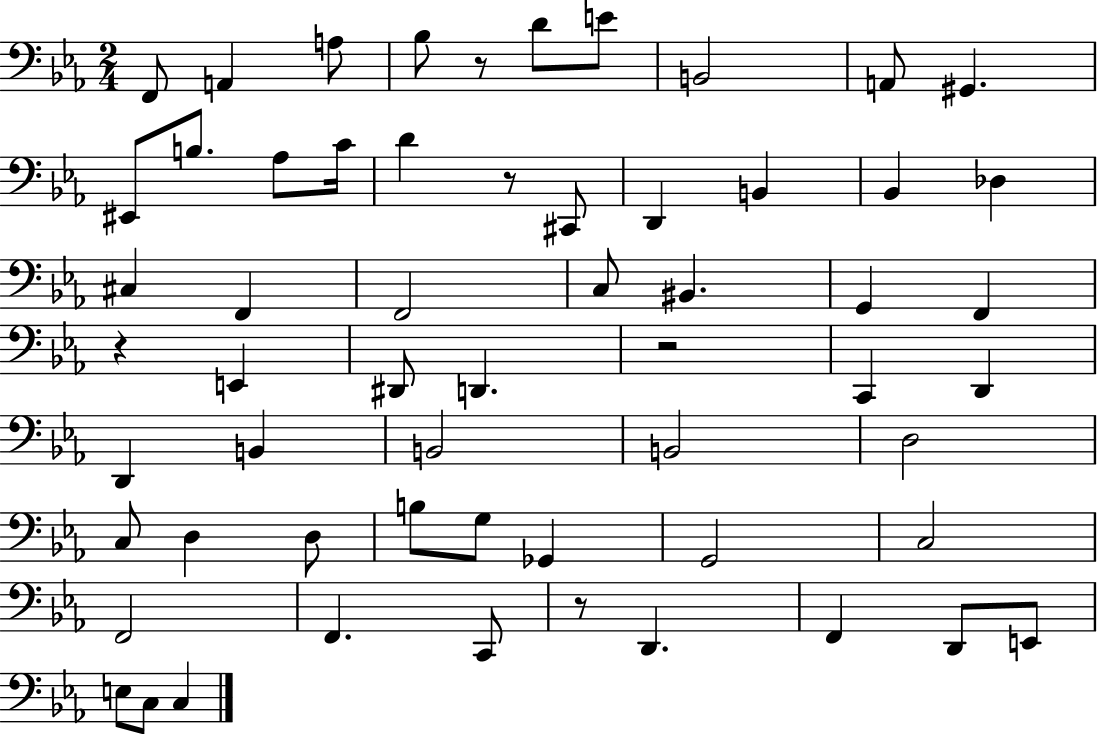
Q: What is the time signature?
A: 2/4